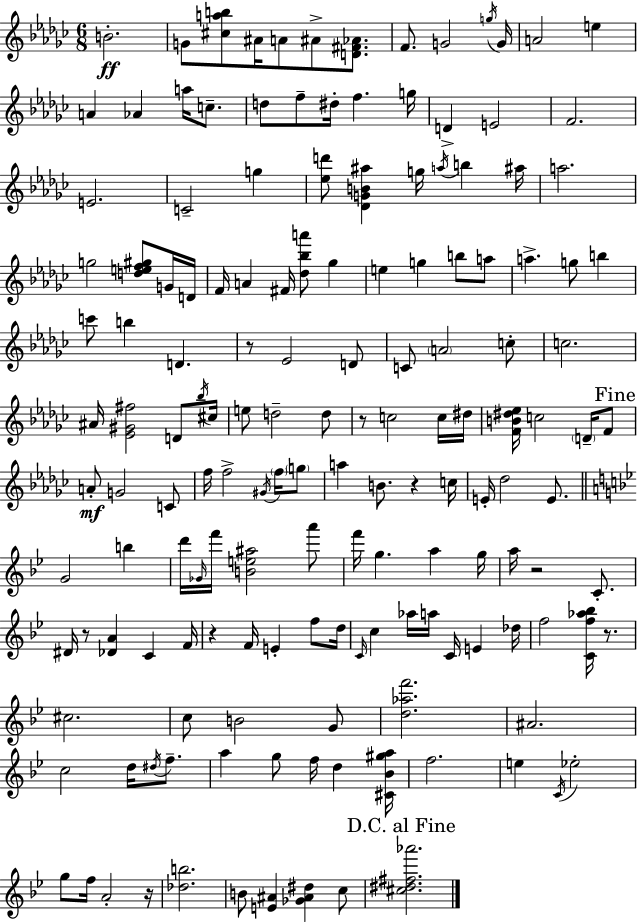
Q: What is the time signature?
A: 6/8